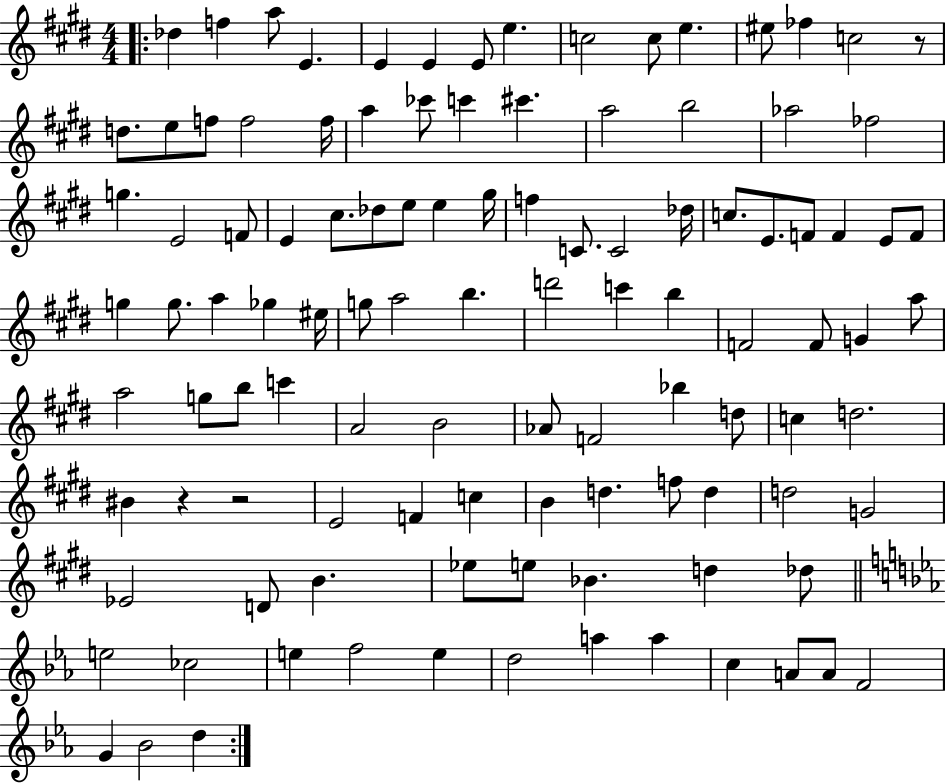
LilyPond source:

{
  \clef treble
  \numericTimeSignature
  \time 4/4
  \key e \major
  \repeat volta 2 { \bar ".|:" des''4 f''4 a''8 e'4. | e'4 e'4 e'8 e''4. | c''2 c''8 e''4. | eis''8 fes''4 c''2 r8 | \break d''8. e''8 f''8 f''2 f''16 | a''4 ces'''8 c'''4 cis'''4. | a''2 b''2 | aes''2 fes''2 | \break g''4. e'2 f'8 | e'4 cis''8. des''8 e''8 e''4 gis''16 | f''4 c'8. c'2 des''16 | c''8. e'8. f'8 f'4 e'8 f'8 | \break g''4 g''8. a''4 ges''4 eis''16 | g''8 a''2 b''4. | d'''2 c'''4 b''4 | f'2 f'8 g'4 a''8 | \break a''2 g''8 b''8 c'''4 | a'2 b'2 | aes'8 f'2 bes''4 d''8 | c''4 d''2. | \break bis'4 r4 r2 | e'2 f'4 c''4 | b'4 d''4. f''8 d''4 | d''2 g'2 | \break ees'2 d'8 b'4. | ees''8 e''8 bes'4. d''4 des''8 | \bar "||" \break \key ees \major e''2 ces''2 | e''4 f''2 e''4 | d''2 a''4 a''4 | c''4 a'8 a'8 f'2 | \break g'4 bes'2 d''4 | }
}